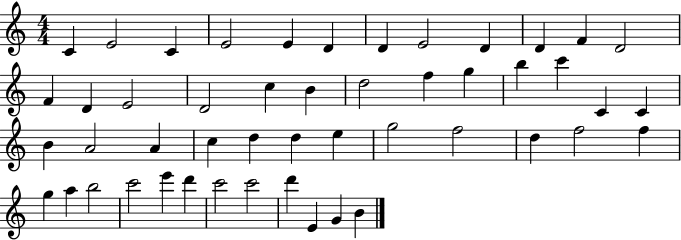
X:1
T:
M:4/4
L:1/8
K:C
C2 E4 C2 | E4 E2 D2 | D2 E4 D2 | D2 F2 D4 |
F2 D2 E4 | D4 c2 B2 | d4 f2 g2 | b2 c'2 C2 C2 |
B2 A4 A2 | c2 d2 d2 e2 | g4 f4 | d2 f4 f2 |
g2 a2 b4 | c'4 e'2 d'2 | c'4 c'4 | d'2 E2 G2 B2 |]